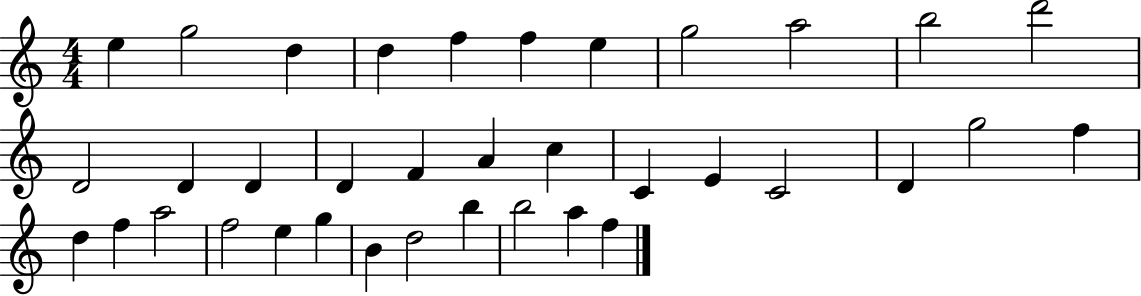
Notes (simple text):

E5/q G5/h D5/q D5/q F5/q F5/q E5/q G5/h A5/h B5/h D6/h D4/h D4/q D4/q D4/q F4/q A4/q C5/q C4/q E4/q C4/h D4/q G5/h F5/q D5/q F5/q A5/h F5/h E5/q G5/q B4/q D5/h B5/q B5/h A5/q F5/q